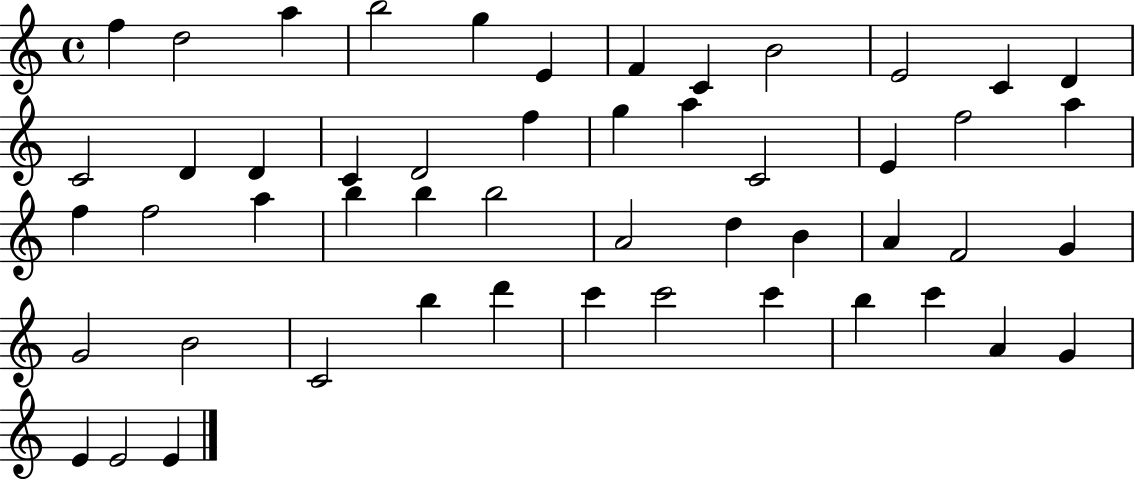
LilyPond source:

{
  \clef treble
  \time 4/4
  \defaultTimeSignature
  \key c \major
  f''4 d''2 a''4 | b''2 g''4 e'4 | f'4 c'4 b'2 | e'2 c'4 d'4 | \break c'2 d'4 d'4 | c'4 d'2 f''4 | g''4 a''4 c'2 | e'4 f''2 a''4 | \break f''4 f''2 a''4 | b''4 b''4 b''2 | a'2 d''4 b'4 | a'4 f'2 g'4 | \break g'2 b'2 | c'2 b''4 d'''4 | c'''4 c'''2 c'''4 | b''4 c'''4 a'4 g'4 | \break e'4 e'2 e'4 | \bar "|."
}